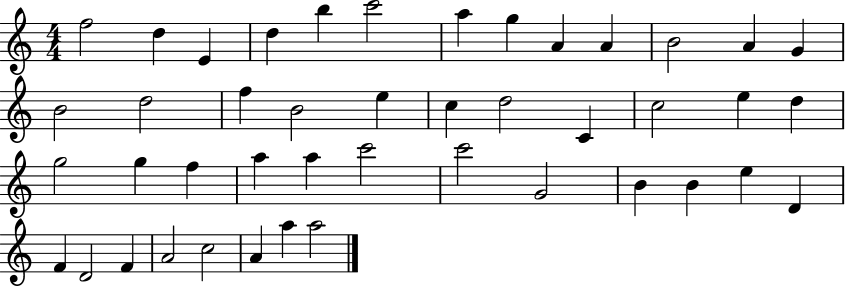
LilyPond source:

{
  \clef treble
  \numericTimeSignature
  \time 4/4
  \key c \major
  f''2 d''4 e'4 | d''4 b''4 c'''2 | a''4 g''4 a'4 a'4 | b'2 a'4 g'4 | \break b'2 d''2 | f''4 b'2 e''4 | c''4 d''2 c'4 | c''2 e''4 d''4 | \break g''2 g''4 f''4 | a''4 a''4 c'''2 | c'''2 g'2 | b'4 b'4 e''4 d'4 | \break f'4 d'2 f'4 | a'2 c''2 | a'4 a''4 a''2 | \bar "|."
}